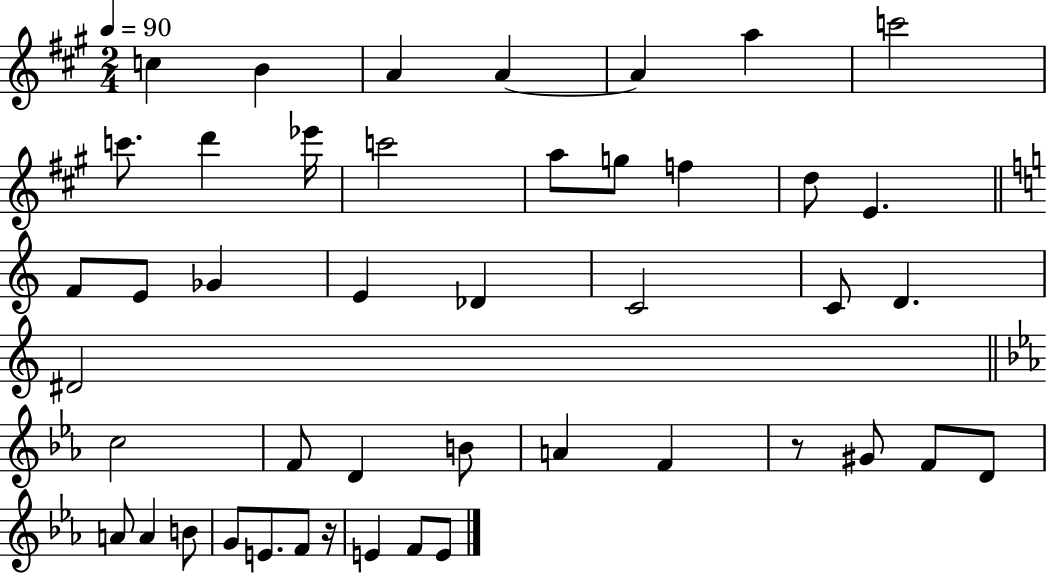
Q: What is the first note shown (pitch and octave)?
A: C5